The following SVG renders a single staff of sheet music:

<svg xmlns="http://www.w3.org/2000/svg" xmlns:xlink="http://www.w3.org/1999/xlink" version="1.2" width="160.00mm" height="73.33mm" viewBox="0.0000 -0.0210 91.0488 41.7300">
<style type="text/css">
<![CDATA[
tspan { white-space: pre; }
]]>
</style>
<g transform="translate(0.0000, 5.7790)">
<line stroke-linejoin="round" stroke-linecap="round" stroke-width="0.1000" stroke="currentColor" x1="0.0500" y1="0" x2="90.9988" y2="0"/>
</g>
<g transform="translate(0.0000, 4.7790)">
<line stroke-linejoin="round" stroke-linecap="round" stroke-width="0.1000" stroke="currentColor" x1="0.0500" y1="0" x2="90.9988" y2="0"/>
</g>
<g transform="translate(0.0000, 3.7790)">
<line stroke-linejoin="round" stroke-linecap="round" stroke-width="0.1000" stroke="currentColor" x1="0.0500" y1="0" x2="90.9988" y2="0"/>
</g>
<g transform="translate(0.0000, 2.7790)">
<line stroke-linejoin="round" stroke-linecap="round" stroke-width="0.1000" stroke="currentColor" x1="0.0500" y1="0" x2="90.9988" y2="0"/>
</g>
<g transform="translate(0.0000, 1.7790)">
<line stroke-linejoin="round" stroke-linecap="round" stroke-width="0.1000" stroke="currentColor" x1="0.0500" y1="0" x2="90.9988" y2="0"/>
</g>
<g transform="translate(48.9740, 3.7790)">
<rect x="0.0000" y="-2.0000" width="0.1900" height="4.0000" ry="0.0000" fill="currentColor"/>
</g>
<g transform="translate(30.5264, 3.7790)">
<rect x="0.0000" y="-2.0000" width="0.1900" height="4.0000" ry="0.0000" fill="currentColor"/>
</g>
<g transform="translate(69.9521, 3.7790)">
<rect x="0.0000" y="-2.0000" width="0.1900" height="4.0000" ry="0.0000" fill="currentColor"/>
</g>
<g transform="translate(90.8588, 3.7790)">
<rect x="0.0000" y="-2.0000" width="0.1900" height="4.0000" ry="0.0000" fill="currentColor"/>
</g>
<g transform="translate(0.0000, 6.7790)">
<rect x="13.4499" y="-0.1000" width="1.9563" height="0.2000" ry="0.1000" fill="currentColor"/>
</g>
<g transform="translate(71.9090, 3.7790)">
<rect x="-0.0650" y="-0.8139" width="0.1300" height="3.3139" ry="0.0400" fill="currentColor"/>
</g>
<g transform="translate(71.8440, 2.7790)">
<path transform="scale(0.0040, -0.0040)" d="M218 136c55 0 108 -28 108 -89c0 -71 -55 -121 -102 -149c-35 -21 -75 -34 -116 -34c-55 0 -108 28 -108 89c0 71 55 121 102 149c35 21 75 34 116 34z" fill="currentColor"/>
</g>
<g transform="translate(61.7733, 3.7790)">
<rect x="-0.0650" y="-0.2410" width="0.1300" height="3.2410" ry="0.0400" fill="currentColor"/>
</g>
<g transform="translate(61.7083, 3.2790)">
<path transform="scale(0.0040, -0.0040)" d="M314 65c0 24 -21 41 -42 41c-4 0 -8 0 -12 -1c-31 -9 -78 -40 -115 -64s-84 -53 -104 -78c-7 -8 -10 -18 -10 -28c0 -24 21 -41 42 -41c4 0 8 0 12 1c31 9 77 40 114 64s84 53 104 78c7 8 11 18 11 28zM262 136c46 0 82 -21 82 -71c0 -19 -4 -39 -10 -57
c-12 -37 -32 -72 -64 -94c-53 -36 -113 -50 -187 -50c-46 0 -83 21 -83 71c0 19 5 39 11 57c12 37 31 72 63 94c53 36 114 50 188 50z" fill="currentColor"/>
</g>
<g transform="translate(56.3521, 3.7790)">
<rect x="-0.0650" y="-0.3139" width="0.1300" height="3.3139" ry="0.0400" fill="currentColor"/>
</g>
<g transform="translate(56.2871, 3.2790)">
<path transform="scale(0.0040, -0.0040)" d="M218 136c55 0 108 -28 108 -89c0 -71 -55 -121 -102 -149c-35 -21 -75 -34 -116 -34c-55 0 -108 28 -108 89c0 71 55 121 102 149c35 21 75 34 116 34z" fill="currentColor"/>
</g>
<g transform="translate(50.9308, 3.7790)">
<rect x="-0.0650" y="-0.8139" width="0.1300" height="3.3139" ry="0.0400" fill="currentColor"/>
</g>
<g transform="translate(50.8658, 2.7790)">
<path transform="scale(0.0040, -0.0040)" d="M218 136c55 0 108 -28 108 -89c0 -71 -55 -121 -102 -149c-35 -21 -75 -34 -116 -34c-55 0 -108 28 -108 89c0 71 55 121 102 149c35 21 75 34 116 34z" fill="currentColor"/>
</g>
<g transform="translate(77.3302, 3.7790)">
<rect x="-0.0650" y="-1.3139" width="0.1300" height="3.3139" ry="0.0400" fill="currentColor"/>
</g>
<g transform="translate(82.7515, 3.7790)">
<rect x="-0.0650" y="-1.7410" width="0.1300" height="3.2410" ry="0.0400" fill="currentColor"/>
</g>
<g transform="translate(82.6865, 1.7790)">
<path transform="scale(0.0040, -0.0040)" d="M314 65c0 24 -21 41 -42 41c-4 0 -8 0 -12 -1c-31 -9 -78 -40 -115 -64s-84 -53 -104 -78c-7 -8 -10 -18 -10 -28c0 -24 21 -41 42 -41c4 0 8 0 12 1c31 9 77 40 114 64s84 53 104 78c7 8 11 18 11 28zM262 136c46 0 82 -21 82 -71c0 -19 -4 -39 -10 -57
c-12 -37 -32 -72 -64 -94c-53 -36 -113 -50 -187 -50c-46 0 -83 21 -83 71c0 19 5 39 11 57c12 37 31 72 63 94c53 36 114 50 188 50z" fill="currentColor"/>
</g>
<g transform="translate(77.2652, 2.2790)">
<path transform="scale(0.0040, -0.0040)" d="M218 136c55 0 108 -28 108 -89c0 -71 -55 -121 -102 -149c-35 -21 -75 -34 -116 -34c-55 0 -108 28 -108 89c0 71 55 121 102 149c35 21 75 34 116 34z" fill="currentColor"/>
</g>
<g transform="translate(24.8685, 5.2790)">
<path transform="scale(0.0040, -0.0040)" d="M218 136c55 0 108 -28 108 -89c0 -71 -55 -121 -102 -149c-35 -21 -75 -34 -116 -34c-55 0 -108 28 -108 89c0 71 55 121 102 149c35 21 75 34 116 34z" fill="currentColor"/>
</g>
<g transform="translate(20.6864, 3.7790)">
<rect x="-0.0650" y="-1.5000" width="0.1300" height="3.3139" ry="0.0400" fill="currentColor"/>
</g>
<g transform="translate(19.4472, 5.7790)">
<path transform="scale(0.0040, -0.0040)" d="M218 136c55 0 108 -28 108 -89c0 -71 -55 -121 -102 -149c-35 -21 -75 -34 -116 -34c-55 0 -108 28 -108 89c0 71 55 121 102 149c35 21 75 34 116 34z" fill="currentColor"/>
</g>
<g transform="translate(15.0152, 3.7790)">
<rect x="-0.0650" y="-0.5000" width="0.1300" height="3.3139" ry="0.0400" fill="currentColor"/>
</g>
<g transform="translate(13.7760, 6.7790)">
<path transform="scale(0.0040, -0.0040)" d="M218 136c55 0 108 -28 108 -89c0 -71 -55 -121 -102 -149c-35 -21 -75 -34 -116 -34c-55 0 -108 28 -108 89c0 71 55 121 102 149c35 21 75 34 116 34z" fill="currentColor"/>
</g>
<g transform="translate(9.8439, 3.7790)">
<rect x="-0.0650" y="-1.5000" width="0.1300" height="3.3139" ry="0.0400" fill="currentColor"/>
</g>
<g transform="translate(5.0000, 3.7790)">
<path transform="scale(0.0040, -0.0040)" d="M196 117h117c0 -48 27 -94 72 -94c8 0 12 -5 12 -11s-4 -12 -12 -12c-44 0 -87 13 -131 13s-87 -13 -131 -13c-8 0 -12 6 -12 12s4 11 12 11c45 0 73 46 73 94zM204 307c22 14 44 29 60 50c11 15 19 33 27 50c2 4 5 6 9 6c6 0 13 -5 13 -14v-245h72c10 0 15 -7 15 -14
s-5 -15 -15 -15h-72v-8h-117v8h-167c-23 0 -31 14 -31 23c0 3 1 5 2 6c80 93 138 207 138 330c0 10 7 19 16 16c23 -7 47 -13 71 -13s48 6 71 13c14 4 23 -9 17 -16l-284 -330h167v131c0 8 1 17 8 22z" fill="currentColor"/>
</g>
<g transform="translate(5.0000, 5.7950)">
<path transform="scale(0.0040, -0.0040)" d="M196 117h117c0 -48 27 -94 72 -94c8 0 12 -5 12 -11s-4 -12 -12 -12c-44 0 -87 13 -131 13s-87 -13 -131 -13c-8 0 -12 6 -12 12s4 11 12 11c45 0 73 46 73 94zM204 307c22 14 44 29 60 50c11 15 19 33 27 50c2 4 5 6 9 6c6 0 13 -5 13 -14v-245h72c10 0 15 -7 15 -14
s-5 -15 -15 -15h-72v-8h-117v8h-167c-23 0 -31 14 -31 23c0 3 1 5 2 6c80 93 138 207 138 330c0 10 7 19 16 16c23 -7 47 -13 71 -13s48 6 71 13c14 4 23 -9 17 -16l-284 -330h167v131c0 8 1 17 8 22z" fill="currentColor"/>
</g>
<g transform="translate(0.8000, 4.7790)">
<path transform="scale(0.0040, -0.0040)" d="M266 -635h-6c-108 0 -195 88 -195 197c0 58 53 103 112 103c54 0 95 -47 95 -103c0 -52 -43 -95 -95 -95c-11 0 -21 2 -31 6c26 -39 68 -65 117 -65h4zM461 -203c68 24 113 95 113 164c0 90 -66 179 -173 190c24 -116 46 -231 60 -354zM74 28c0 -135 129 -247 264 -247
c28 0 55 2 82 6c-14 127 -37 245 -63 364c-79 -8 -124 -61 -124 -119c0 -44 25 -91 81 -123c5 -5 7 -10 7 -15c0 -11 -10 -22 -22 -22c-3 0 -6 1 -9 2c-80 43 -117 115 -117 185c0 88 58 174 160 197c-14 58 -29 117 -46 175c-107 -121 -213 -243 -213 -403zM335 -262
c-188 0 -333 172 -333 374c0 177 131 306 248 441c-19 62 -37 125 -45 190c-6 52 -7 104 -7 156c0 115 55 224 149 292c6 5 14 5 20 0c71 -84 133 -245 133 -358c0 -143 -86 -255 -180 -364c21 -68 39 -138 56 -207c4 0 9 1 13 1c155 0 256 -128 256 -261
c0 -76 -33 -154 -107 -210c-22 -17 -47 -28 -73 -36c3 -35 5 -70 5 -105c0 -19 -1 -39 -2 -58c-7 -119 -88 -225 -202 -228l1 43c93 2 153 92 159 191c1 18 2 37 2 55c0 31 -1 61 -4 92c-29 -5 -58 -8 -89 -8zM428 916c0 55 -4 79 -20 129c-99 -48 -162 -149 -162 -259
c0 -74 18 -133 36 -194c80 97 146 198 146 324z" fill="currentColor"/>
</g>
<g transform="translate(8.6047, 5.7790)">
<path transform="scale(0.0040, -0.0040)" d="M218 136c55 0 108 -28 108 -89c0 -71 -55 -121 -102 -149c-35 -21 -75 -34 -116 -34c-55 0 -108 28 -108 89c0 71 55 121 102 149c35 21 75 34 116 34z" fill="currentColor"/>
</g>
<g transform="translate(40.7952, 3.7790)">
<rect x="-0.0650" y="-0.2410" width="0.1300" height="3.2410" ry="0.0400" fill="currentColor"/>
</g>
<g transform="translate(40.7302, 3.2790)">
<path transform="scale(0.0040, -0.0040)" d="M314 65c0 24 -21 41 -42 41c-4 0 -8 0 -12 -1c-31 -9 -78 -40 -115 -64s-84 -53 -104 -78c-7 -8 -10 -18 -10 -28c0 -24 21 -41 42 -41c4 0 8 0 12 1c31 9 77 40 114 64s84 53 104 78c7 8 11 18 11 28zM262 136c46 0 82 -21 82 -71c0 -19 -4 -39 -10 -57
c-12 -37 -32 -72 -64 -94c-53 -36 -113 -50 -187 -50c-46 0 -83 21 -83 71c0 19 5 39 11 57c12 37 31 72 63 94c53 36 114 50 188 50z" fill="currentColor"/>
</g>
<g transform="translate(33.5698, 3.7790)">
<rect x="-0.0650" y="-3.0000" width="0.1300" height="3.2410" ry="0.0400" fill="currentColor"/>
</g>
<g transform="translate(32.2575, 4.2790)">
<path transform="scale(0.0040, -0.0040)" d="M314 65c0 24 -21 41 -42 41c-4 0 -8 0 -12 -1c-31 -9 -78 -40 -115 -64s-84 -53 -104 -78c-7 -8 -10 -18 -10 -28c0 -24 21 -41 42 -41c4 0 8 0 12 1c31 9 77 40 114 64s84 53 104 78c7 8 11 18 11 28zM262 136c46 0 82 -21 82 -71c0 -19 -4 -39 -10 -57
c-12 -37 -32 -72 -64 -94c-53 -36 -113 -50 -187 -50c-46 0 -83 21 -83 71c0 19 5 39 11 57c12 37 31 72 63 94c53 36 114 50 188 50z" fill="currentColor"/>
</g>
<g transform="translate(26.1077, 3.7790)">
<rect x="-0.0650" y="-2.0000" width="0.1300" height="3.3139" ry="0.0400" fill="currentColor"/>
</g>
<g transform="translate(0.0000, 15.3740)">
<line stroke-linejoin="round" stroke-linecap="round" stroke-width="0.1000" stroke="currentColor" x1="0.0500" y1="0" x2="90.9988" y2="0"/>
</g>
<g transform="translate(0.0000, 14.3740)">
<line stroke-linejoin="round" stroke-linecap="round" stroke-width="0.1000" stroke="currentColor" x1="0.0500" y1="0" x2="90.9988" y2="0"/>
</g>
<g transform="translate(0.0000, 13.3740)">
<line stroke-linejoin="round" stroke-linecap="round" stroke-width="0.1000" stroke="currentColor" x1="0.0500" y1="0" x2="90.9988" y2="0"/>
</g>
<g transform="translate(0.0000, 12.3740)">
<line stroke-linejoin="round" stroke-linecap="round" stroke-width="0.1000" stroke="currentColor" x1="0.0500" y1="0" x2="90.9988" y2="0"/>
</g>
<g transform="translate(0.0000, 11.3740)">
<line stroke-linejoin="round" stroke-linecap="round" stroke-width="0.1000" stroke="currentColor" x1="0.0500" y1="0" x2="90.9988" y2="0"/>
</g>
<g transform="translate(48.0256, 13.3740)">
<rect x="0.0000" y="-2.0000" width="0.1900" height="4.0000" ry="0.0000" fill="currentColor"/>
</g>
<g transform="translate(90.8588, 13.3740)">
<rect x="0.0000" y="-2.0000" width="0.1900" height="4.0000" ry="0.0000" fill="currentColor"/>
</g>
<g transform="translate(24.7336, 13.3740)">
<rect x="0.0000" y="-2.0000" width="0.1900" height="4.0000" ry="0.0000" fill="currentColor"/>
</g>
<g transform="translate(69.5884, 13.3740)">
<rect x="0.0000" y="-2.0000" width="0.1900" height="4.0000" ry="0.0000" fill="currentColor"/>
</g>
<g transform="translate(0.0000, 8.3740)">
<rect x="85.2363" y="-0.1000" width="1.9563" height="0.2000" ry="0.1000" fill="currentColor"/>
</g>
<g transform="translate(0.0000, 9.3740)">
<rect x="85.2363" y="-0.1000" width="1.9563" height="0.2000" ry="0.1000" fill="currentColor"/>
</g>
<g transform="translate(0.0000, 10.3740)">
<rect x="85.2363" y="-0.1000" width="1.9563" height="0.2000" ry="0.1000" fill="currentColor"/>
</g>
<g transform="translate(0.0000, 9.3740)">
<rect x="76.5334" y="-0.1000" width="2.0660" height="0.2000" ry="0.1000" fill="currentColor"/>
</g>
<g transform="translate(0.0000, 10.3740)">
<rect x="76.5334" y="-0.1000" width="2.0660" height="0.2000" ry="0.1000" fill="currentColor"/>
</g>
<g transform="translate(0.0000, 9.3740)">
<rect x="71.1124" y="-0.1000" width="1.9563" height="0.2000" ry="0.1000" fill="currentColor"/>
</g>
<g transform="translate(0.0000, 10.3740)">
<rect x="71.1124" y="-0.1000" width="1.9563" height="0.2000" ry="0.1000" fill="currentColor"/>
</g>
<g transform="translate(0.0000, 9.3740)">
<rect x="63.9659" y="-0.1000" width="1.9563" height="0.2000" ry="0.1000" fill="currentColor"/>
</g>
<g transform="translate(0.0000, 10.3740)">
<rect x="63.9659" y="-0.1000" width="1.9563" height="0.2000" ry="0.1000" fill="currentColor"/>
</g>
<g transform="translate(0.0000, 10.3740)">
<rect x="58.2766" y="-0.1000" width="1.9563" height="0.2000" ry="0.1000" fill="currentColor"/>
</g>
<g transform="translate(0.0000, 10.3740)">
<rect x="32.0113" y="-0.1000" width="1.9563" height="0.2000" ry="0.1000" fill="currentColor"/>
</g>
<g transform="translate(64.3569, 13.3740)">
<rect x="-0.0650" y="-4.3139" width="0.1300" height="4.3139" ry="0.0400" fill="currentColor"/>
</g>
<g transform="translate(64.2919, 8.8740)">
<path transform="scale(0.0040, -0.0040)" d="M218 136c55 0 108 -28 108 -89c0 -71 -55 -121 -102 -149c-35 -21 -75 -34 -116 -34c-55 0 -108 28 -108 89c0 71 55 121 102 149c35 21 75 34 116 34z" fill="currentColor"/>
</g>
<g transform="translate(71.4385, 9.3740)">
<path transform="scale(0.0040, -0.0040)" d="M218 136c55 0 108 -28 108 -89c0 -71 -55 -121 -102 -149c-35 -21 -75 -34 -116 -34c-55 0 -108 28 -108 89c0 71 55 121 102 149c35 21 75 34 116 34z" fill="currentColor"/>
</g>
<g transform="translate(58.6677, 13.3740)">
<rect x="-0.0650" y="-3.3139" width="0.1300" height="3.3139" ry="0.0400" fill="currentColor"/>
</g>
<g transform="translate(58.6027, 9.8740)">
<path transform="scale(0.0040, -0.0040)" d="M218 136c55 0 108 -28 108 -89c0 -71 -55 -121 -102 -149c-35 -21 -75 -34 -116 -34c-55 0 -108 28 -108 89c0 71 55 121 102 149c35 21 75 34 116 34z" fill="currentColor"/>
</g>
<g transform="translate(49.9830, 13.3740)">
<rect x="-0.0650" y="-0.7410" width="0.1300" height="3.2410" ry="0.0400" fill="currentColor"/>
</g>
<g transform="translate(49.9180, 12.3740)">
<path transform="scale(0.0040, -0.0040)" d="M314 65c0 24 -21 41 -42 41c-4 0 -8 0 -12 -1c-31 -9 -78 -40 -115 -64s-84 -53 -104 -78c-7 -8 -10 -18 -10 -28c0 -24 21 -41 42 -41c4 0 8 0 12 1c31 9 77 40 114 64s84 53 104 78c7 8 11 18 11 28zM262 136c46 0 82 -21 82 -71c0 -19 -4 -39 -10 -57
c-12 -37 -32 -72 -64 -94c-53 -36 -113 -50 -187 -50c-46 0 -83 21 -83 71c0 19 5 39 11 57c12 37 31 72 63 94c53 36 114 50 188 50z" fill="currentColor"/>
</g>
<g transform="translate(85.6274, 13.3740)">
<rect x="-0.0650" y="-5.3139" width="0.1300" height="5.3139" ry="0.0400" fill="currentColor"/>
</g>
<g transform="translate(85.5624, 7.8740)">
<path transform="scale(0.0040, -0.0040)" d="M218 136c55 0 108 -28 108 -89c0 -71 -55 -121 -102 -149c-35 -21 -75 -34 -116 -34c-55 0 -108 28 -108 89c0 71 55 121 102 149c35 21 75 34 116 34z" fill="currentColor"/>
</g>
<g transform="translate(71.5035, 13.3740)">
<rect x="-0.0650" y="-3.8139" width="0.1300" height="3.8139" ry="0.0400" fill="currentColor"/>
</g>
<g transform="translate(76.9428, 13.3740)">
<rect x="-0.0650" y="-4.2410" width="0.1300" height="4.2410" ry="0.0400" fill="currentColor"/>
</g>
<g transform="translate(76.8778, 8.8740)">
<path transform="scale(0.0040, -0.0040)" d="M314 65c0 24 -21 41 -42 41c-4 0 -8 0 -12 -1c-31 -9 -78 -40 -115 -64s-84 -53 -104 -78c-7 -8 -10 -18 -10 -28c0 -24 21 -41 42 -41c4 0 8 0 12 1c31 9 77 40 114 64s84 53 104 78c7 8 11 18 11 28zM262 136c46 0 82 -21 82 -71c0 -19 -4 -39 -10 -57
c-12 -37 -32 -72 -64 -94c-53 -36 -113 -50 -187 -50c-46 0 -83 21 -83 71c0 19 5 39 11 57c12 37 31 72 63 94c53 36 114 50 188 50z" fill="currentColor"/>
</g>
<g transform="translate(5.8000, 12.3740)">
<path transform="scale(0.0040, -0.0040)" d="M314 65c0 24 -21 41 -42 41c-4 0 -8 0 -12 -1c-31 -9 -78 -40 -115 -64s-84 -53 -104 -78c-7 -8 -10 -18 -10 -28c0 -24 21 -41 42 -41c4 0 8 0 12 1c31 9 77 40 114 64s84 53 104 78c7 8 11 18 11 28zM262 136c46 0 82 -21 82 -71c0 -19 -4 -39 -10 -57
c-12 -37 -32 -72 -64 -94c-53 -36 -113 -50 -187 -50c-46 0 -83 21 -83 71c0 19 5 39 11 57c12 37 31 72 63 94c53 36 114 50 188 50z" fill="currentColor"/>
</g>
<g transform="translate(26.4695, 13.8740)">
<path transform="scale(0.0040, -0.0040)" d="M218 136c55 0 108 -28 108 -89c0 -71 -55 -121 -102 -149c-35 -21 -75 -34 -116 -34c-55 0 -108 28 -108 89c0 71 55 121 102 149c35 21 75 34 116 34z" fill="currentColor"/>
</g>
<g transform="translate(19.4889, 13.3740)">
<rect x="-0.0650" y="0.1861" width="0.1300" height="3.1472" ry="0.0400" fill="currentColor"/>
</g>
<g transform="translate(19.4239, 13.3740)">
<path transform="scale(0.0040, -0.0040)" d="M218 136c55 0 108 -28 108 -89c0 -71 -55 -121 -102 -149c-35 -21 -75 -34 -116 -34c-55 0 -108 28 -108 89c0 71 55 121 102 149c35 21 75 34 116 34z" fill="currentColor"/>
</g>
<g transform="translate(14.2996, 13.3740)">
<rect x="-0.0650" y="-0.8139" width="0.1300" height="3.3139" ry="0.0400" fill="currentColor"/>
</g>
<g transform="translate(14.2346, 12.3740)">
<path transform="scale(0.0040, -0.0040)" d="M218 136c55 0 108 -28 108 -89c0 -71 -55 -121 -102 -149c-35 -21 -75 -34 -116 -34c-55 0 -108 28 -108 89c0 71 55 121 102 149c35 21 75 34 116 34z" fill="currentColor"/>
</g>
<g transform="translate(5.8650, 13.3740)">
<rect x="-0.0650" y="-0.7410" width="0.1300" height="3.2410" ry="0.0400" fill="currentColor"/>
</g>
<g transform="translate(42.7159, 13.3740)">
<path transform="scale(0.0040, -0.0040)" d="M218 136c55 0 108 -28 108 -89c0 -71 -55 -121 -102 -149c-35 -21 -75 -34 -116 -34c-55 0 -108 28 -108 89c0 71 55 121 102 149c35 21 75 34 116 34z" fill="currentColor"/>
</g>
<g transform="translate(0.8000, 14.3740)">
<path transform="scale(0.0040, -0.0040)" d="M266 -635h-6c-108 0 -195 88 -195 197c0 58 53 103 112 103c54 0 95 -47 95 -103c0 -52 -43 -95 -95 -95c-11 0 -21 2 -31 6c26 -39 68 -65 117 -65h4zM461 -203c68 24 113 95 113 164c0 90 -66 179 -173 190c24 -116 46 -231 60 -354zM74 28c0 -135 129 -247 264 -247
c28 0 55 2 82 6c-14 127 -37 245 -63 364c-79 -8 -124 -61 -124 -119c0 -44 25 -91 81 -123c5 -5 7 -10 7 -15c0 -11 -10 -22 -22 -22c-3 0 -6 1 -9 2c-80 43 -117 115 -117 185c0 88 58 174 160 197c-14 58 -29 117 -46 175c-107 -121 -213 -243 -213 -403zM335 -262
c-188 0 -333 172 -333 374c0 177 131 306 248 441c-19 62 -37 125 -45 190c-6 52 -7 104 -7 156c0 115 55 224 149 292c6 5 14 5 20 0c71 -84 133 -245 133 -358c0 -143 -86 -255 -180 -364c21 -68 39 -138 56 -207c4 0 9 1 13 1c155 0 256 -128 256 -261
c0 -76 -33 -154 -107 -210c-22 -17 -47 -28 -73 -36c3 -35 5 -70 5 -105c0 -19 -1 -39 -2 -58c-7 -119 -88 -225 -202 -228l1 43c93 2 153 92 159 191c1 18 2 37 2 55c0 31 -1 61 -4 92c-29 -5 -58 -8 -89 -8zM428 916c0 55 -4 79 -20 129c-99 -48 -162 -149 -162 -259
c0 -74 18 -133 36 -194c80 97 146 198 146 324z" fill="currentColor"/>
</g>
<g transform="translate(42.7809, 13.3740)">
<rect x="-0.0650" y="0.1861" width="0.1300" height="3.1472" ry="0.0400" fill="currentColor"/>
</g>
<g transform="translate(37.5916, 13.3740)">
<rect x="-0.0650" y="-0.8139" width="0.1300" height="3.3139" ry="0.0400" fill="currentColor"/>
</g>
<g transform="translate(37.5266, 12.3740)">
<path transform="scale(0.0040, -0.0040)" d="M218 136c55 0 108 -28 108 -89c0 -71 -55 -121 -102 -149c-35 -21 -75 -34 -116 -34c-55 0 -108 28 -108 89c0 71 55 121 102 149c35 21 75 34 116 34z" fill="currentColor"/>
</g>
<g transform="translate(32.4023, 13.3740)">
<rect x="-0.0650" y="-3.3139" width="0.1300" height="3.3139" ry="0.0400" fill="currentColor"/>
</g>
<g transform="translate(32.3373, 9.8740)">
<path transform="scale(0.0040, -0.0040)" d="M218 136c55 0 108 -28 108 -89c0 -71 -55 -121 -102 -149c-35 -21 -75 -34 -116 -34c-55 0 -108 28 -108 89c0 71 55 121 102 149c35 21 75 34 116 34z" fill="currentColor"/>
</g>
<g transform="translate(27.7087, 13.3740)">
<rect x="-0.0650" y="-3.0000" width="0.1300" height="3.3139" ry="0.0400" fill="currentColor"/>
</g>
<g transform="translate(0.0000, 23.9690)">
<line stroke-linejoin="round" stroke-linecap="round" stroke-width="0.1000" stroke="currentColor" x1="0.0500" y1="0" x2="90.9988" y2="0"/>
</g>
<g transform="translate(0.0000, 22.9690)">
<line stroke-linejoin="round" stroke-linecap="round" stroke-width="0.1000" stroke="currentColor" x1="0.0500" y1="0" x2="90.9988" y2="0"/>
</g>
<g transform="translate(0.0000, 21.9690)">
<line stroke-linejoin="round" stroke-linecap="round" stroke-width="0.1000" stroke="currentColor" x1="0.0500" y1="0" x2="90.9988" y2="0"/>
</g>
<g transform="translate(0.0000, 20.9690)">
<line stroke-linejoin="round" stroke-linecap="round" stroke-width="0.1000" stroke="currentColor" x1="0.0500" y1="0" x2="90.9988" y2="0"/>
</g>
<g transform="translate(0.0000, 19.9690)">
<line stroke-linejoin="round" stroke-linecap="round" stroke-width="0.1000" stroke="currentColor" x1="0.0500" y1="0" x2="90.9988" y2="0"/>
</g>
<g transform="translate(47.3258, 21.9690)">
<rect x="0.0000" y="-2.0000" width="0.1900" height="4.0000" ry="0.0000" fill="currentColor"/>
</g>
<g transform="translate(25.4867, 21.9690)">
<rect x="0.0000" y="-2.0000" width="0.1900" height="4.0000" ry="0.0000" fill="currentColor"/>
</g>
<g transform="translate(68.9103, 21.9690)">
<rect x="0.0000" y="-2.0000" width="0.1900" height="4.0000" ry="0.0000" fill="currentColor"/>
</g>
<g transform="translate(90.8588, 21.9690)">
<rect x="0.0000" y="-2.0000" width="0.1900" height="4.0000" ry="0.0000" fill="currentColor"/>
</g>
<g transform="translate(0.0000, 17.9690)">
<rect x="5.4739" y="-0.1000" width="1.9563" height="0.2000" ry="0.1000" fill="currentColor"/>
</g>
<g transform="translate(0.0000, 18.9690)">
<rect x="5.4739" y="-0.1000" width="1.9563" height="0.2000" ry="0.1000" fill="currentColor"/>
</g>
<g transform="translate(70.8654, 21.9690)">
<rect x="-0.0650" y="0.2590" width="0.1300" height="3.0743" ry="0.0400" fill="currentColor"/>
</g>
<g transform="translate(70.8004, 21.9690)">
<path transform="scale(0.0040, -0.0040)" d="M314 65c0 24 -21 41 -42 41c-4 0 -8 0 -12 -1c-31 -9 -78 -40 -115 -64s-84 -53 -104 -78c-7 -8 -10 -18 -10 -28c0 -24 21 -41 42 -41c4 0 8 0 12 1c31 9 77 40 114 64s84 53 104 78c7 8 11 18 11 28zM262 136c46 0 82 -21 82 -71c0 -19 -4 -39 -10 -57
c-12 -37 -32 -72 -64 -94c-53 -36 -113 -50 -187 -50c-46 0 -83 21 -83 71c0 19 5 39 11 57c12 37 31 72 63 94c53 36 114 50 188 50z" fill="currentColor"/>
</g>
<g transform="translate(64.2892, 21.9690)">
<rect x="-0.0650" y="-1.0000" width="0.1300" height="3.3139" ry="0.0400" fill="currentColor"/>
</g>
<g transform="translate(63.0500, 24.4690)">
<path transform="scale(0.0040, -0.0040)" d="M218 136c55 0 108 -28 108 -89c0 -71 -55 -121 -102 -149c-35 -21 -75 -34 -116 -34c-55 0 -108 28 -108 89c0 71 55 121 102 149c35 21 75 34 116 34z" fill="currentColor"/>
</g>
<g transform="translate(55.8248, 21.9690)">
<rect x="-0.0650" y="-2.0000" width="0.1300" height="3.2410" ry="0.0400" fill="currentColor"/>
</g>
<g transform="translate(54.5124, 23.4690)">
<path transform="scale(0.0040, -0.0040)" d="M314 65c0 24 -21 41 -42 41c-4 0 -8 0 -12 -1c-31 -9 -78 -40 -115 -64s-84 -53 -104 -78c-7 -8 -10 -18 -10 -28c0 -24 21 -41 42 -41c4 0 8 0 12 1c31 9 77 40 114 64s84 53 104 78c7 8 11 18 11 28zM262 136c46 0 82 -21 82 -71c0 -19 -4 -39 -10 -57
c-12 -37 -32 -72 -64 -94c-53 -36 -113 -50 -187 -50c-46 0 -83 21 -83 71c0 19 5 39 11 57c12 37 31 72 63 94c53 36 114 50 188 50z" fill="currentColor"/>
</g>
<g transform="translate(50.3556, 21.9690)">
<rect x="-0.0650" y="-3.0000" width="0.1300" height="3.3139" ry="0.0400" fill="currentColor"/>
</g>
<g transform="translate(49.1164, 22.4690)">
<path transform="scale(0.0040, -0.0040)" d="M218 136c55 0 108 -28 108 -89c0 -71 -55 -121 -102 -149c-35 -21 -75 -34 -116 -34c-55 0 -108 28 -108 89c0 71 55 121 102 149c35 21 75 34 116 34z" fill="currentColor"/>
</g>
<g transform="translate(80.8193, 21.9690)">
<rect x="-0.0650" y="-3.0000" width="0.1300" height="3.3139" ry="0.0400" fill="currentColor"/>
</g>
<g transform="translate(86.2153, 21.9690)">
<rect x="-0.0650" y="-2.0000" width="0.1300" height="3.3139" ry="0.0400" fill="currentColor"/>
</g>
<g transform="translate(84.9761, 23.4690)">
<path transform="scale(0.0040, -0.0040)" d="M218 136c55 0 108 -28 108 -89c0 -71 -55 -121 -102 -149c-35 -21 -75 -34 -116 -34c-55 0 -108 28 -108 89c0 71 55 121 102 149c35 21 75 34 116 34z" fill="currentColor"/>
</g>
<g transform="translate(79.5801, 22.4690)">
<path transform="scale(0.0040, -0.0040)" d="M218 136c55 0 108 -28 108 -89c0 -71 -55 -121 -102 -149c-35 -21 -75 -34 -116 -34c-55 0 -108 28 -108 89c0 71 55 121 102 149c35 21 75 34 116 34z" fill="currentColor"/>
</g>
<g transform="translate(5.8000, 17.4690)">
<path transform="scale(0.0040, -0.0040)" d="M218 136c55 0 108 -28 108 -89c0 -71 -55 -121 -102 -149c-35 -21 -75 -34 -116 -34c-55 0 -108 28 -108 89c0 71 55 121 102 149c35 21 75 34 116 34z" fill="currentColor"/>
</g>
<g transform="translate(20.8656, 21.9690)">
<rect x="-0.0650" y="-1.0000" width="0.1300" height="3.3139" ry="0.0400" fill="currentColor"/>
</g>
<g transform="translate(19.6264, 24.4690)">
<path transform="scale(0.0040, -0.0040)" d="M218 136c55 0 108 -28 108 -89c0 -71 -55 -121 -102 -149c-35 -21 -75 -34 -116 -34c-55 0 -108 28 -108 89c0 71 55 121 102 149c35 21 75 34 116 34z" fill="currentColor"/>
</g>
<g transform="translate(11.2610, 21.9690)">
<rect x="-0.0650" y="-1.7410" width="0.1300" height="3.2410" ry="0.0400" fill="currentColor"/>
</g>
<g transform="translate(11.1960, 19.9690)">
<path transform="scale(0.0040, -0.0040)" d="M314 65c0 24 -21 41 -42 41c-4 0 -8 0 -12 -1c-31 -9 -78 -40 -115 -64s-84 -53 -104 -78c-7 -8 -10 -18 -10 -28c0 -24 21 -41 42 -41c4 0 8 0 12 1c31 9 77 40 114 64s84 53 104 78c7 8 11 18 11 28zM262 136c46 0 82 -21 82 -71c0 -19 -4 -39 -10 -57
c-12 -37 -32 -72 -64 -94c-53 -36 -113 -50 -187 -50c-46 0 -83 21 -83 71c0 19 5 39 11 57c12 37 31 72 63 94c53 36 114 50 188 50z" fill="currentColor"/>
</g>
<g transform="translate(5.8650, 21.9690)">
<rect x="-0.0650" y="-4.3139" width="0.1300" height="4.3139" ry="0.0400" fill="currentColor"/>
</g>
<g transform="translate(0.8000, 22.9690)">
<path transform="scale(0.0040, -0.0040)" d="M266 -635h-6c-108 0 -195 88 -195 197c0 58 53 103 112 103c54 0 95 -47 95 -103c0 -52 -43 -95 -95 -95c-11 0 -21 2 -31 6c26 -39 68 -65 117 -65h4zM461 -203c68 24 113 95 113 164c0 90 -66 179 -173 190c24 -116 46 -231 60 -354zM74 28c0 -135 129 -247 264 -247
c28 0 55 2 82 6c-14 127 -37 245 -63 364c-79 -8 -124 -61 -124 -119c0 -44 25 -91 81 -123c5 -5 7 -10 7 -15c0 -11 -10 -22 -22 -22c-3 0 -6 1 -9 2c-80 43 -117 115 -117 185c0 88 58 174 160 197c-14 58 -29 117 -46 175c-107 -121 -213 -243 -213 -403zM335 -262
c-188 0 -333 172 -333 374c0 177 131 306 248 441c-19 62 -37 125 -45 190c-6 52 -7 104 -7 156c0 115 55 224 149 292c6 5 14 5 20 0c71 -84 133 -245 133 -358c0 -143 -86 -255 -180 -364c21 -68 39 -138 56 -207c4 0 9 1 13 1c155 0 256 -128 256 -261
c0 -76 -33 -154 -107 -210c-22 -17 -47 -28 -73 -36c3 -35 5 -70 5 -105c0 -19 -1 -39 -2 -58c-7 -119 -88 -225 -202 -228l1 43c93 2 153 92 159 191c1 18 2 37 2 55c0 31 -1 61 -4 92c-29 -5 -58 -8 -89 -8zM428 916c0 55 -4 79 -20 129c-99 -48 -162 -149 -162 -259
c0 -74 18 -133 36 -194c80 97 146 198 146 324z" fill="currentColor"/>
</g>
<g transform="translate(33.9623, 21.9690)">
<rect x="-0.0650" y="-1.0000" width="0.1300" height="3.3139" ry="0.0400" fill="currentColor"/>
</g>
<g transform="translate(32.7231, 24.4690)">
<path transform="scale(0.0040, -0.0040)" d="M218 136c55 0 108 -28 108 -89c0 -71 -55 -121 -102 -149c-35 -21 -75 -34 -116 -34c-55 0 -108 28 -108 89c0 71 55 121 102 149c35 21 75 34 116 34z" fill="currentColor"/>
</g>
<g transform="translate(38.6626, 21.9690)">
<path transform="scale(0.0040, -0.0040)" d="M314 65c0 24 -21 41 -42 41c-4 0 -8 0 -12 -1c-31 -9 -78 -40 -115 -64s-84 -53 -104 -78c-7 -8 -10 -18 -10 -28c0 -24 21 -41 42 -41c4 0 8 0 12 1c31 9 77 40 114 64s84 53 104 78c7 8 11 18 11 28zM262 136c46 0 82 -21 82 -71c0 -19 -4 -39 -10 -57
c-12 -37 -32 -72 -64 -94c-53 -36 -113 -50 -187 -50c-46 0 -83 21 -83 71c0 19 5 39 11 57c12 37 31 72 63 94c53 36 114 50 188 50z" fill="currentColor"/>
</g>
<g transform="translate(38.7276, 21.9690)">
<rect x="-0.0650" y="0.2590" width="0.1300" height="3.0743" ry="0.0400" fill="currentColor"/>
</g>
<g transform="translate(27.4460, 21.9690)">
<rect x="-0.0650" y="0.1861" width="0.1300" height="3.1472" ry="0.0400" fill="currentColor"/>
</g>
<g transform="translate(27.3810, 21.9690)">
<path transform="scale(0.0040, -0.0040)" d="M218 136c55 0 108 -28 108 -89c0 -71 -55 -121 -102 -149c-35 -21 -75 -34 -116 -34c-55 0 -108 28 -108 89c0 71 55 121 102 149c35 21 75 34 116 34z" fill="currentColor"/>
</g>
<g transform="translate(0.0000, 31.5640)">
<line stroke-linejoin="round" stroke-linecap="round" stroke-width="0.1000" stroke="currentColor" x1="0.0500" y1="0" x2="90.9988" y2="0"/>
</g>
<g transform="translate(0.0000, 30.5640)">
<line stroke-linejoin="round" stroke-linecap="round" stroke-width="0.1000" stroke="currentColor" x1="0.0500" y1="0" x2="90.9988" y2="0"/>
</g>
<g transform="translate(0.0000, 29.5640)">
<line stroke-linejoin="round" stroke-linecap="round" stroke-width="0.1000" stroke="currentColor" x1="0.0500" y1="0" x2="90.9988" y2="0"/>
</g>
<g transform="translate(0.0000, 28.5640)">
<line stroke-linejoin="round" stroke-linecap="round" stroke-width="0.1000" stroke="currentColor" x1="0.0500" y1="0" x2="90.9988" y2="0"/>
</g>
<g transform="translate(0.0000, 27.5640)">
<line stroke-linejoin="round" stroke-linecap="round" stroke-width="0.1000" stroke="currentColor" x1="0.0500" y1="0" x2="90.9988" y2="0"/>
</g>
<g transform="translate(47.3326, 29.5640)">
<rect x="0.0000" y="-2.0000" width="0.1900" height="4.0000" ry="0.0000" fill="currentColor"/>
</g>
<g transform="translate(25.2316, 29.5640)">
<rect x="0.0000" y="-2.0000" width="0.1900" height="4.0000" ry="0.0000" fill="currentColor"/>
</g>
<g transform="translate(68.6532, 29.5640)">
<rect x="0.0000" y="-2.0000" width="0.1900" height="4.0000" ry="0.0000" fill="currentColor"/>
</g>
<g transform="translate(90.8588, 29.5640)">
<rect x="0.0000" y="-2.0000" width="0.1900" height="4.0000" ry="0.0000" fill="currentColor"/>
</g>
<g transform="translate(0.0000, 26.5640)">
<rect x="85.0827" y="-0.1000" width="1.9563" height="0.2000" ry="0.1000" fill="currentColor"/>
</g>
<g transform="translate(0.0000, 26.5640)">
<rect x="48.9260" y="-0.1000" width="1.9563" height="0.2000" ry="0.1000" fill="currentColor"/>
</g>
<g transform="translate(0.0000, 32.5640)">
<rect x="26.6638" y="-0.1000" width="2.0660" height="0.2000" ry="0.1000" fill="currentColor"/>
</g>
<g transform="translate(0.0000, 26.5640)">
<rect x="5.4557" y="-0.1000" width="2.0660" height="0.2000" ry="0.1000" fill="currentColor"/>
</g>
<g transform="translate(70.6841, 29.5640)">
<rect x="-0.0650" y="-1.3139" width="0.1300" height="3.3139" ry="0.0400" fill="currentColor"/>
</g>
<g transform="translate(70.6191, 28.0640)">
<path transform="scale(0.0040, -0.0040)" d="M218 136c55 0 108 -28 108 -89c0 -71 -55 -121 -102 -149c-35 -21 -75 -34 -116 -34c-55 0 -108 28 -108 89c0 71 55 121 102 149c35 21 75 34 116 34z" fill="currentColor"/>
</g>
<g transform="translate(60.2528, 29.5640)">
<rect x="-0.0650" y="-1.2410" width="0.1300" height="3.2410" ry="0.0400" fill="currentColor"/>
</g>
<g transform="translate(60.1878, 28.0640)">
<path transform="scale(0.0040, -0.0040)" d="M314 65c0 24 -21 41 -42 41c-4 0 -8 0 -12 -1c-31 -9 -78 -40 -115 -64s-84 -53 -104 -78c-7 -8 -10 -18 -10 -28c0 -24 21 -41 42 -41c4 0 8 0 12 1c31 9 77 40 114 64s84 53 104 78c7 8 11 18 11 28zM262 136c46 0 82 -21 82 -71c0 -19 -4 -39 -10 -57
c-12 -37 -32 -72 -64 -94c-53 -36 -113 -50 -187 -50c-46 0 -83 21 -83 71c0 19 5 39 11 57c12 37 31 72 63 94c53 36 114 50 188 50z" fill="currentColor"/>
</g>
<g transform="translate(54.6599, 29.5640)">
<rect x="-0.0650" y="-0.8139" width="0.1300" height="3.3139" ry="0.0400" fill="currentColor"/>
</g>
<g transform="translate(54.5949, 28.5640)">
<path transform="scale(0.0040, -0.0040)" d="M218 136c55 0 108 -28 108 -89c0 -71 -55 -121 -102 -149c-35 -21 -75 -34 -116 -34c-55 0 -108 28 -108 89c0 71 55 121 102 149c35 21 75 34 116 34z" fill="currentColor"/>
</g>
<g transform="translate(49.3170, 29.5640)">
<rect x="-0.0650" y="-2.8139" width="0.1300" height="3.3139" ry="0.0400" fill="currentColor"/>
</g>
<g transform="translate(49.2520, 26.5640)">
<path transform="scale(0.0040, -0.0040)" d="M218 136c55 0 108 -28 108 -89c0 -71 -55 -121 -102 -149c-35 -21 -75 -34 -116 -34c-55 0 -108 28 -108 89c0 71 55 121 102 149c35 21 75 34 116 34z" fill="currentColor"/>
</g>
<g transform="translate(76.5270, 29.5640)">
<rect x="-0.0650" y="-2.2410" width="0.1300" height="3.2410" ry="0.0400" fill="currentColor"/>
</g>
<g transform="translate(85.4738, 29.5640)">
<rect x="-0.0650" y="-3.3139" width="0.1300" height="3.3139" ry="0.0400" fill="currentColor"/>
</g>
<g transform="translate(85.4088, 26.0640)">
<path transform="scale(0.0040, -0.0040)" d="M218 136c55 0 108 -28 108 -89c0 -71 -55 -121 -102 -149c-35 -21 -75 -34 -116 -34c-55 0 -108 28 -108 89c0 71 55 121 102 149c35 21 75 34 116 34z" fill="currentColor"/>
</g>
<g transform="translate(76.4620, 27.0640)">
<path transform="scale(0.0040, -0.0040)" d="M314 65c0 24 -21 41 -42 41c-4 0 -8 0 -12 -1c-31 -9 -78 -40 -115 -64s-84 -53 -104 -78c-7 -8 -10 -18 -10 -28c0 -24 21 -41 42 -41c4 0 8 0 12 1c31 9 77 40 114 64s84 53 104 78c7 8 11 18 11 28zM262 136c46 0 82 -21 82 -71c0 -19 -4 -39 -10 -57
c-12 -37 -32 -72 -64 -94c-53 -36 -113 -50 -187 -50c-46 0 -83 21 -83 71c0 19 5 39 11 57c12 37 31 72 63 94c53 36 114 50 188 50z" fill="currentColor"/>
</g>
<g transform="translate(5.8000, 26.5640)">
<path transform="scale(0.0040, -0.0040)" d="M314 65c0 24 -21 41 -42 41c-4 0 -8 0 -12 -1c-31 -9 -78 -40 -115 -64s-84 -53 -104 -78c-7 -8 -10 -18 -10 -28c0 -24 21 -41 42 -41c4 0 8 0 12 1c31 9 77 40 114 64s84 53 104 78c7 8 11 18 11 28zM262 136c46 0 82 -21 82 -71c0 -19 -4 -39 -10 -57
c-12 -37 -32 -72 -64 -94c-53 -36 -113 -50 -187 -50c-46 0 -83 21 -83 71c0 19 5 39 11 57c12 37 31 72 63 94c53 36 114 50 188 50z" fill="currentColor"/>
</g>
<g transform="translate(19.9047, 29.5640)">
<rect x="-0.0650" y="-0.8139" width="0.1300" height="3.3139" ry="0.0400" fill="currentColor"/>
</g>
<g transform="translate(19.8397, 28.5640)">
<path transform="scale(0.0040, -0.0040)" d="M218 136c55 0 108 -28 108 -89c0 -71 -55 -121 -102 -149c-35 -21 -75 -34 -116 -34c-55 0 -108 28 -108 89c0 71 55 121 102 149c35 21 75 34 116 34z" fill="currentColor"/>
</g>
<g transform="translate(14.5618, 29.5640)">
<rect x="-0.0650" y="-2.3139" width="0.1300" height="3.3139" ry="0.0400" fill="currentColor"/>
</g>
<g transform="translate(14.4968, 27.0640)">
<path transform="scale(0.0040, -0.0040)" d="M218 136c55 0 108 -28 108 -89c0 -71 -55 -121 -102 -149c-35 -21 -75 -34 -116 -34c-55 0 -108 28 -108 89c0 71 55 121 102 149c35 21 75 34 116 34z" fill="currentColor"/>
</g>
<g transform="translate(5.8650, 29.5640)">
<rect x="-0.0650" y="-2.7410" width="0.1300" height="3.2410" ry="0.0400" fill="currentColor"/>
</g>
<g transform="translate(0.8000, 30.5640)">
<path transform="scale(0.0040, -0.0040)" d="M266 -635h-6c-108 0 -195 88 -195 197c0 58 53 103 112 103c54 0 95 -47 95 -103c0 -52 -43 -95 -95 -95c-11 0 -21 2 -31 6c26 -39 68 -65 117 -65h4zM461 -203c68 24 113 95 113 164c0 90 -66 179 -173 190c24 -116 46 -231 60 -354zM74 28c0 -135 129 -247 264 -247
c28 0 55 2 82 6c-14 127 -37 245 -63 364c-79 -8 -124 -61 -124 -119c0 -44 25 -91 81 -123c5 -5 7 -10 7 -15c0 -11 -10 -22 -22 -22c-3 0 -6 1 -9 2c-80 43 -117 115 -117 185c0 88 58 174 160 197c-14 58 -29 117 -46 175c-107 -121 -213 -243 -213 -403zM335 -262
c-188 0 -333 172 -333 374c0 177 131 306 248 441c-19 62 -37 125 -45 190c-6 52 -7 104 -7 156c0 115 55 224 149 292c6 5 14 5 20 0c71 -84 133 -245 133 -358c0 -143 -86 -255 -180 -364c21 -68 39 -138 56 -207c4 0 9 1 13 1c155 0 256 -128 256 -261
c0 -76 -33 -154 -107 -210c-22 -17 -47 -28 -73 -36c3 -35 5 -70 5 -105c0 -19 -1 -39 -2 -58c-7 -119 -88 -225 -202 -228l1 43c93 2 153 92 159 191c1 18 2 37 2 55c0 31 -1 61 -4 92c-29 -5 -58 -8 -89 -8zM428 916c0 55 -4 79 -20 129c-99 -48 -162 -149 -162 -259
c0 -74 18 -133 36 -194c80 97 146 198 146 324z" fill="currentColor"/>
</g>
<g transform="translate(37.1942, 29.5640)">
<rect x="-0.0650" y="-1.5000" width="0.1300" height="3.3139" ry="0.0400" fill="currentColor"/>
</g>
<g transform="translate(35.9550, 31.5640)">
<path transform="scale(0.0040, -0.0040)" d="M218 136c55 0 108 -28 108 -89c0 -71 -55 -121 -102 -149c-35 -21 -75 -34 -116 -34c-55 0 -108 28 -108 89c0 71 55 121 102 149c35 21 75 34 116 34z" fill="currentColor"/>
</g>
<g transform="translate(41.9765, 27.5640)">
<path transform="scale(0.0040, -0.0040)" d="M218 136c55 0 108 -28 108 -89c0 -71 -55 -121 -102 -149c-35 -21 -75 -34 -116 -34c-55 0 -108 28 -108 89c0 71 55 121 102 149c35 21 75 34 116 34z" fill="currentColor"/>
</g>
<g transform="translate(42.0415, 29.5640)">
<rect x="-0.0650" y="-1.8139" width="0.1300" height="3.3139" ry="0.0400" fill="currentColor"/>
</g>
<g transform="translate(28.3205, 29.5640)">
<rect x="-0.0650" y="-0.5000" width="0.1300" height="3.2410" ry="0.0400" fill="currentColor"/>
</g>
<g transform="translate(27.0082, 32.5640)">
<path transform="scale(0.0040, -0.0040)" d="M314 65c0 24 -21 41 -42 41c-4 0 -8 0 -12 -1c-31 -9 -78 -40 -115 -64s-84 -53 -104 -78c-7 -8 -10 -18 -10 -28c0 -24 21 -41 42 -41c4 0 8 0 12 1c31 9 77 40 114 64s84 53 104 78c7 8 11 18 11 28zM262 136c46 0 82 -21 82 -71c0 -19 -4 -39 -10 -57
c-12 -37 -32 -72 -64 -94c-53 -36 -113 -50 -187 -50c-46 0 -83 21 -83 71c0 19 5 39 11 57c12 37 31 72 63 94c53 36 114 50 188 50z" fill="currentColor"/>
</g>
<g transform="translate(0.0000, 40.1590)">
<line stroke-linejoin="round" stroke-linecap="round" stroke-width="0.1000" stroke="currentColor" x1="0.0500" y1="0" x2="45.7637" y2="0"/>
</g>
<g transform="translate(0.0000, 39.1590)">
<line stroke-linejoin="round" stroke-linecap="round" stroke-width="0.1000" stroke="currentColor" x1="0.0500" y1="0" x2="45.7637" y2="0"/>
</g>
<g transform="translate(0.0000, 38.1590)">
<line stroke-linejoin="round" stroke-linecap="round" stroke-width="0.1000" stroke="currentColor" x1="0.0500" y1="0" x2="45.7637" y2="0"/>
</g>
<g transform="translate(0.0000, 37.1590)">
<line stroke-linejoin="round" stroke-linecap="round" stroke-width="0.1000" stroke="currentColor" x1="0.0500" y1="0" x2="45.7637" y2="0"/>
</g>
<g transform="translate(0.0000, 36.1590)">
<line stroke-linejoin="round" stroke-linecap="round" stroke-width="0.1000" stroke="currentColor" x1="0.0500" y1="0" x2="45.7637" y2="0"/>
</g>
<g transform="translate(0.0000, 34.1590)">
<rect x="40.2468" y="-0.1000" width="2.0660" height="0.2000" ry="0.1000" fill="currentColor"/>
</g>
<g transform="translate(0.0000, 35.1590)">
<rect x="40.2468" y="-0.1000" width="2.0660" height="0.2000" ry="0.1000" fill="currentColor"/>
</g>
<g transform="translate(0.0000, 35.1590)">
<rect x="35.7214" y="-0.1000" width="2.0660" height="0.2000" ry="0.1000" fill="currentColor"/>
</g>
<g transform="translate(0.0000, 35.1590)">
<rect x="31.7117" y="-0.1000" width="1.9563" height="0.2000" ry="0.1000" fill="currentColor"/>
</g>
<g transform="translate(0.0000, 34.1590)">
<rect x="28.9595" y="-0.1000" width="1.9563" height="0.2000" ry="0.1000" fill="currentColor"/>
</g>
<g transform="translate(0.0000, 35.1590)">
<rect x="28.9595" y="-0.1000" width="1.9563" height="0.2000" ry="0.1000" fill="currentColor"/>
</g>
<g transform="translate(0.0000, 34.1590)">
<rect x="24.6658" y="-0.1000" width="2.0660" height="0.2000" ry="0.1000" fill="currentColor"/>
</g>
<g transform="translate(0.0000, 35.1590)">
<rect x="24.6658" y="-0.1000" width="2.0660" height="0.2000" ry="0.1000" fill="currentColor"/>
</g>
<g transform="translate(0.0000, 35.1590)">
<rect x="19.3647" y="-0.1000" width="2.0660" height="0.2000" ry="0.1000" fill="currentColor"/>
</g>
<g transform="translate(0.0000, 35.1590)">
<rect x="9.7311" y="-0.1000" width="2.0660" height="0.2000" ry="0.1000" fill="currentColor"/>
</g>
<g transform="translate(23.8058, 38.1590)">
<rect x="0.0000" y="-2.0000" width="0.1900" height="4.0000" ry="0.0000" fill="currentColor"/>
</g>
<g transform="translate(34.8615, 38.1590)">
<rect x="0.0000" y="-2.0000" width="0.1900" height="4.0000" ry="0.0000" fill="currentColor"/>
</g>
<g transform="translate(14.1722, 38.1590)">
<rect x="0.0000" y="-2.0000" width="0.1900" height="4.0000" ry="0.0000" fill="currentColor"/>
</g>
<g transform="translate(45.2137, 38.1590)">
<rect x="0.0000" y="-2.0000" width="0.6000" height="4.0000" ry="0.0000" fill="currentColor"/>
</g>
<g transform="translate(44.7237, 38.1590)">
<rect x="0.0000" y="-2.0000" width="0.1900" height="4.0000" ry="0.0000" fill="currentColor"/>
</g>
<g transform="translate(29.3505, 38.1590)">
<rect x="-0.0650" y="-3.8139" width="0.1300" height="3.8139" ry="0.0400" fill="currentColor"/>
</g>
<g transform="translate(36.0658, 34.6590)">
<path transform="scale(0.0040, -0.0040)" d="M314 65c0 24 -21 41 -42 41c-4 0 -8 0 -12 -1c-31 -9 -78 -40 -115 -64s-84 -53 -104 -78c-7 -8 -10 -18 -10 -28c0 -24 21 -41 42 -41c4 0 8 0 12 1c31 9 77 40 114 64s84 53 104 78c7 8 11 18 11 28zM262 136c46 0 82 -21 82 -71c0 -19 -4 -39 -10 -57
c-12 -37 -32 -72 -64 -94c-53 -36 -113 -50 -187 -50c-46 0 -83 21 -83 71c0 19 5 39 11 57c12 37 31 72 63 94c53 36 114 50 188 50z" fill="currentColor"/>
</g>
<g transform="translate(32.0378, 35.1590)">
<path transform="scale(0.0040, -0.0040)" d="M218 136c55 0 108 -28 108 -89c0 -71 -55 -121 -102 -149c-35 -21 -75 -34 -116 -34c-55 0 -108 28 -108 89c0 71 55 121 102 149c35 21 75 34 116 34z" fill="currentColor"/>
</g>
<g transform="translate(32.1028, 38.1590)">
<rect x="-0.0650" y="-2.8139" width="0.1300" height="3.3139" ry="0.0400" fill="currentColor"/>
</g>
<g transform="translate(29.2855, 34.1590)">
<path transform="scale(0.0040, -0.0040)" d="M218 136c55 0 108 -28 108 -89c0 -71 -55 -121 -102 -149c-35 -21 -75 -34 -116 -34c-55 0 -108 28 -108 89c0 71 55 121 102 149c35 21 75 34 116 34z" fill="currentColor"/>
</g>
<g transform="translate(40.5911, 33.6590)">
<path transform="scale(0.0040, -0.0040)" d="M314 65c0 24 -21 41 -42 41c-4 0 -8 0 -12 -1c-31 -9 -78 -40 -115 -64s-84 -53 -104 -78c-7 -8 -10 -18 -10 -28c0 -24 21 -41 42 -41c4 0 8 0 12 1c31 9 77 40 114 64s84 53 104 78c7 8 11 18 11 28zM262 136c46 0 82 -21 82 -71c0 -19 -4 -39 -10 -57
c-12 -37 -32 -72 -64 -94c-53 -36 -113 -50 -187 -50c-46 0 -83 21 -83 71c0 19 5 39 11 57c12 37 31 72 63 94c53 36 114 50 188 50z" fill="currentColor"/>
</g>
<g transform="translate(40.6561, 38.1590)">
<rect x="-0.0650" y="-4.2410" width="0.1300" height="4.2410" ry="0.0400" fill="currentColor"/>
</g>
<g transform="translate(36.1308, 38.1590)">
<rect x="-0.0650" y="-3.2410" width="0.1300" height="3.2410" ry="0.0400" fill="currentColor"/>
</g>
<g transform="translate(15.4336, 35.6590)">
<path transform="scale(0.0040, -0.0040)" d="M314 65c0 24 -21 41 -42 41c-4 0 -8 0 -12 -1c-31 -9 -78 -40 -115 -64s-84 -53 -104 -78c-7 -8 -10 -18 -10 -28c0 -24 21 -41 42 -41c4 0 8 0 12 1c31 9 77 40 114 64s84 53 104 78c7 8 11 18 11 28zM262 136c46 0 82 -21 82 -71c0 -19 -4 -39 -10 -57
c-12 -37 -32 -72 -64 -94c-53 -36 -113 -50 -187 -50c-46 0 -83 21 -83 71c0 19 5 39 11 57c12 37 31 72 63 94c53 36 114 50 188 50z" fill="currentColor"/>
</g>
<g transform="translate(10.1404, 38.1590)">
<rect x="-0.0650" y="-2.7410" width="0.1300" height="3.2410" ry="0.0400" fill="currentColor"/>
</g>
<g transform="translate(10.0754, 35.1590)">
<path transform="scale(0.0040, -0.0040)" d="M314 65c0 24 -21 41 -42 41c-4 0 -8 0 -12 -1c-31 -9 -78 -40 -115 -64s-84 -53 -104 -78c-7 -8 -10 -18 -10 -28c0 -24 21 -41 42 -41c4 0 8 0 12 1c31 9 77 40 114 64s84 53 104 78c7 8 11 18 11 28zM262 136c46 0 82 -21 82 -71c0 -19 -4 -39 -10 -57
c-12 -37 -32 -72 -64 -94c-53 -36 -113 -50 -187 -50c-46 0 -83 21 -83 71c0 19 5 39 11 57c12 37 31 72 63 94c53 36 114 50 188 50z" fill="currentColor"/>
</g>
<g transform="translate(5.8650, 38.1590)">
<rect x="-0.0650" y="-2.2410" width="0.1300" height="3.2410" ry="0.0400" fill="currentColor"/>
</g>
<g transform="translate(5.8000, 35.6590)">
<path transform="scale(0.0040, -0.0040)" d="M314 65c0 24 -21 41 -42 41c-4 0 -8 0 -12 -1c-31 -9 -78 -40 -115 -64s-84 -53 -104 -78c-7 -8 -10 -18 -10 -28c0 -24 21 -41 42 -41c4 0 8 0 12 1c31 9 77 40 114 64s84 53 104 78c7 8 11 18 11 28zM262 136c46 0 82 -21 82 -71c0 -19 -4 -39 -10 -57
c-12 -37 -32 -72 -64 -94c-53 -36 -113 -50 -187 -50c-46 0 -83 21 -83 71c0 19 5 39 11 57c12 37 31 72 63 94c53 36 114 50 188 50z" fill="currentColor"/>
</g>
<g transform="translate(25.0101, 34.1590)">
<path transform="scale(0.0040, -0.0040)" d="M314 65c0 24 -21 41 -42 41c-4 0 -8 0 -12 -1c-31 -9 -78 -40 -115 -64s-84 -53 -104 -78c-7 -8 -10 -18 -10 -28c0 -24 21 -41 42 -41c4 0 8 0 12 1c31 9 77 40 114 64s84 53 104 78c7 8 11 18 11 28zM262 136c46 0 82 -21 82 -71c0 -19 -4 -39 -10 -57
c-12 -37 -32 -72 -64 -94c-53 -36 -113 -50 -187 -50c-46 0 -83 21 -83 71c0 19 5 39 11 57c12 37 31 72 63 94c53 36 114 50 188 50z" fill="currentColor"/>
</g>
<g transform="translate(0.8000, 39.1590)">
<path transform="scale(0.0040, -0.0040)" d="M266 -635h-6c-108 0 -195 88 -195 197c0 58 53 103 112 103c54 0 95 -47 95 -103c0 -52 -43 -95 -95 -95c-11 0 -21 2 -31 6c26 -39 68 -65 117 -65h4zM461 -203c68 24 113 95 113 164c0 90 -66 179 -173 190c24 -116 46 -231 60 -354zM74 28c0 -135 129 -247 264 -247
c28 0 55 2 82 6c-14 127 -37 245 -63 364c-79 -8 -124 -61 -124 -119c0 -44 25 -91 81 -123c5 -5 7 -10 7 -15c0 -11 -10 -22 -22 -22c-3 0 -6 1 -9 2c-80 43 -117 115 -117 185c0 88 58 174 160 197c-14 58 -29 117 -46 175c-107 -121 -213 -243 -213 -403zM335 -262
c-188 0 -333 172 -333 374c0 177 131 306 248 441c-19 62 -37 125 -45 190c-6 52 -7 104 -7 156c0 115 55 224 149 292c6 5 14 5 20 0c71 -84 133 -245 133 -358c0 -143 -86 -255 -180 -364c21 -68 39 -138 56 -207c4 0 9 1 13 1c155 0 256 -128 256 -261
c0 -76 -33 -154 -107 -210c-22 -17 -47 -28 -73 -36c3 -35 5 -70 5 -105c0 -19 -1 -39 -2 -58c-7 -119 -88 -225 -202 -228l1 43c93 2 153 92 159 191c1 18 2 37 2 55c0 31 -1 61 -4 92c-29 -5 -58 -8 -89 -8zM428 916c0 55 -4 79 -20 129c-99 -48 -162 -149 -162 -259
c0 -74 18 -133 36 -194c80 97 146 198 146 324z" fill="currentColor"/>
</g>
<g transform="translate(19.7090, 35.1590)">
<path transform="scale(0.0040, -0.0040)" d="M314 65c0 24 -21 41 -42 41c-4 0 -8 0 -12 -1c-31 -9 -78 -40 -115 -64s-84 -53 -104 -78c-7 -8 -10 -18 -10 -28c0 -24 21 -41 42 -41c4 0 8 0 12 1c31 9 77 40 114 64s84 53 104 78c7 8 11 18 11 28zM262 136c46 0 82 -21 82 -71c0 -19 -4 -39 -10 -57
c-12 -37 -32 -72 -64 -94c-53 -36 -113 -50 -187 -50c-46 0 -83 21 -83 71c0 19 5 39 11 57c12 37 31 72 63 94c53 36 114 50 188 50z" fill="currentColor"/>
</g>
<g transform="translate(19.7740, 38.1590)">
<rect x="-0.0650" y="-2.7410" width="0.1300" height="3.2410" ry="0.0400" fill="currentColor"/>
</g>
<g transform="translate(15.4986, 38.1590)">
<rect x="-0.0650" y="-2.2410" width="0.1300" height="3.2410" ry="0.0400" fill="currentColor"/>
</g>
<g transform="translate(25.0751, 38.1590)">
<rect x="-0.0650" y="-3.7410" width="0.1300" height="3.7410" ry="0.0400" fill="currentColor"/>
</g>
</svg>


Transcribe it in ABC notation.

X:1
T:
M:4/4
L:1/8
K:C
E2 C2 E2 F2 | A4 c4 | d2 c2 c4 | d2 e2 f4 |
d4 d2 B2 | A2 b2 d2 B2 | d4 b2 d'2 | c'2 d'4 f'2 |
d'2 f4 D2 | B2 D2 B4 | A2 F4 D2 | B4 A2 F2 |
a4 g2 d2 | C4 E2 f2 | a2 d2 e4 | e2 g4 b2 |
g4 a4 | g4 a4 | c'4 c'2 a2 | b4 d'4 |]